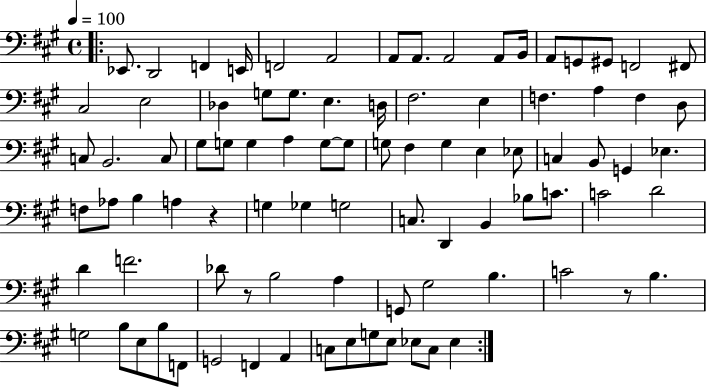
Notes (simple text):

Eb2/e. D2/h F2/q E2/s F2/h A2/h A2/e A2/e. A2/h A2/e B2/s A2/e G2/e G#2/e F2/h F#2/e C#3/h E3/h Db3/q G3/e G3/e. E3/q. D3/s F#3/h. E3/q F3/q. A3/q F3/q D3/e C3/e B2/h. C3/e G#3/e G3/e G3/q A3/q G3/e G3/e G3/e F#3/q G3/q E3/q Eb3/e C3/q B2/e G2/q Eb3/q. F3/e Ab3/e B3/q A3/q R/q G3/q Gb3/q G3/h C3/e. D2/q B2/q Bb3/e C4/e. C4/h D4/h D4/q F4/h. Db4/e R/e B3/h A3/q G2/e G#3/h B3/q. C4/h R/e B3/q. G3/h B3/e E3/e B3/e F2/e G2/h F2/q A2/q C3/e E3/e G3/e E3/e Eb3/e C3/e Eb3/q